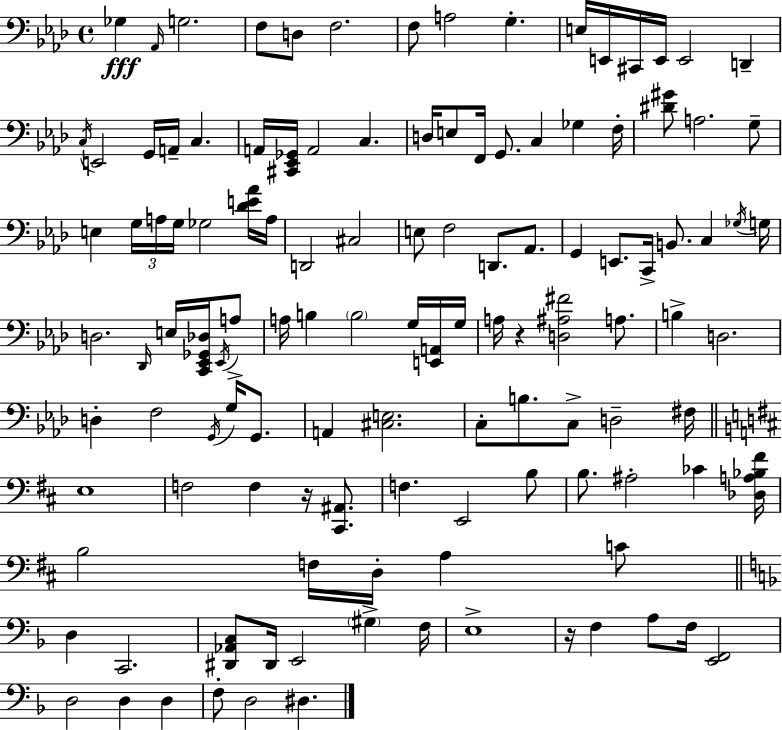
Gb3/q {Ab2/s} G3/h. F3/e D3/e F3/h. F3/e A3/h G3/q. E3/s E2/s C#2/s E2/s E2/h D2/q {C3/s} E2/h G2/s A2/s C3/q. A2/s [C#2,Eb2,Gb2]/s A2/h C3/q. D3/s E3/e F2/s G2/e. C3/q Gb3/q F3/s [D#4,G#4]/e A3/h. G3/e E3/q 3(G3/s A3/s G3/s) Gb3/h [Db4,E4,Ab4]/s A3/s D2/h C#3/h E3/e F3/h D2/e. Ab2/e. G2/q E2/e. C2/s B2/e. C3/q {Gb3/s} G3/s D3/h. {Db2/s} E3/s [C2,Eb2,Gb2,Db3]/s {Eb2/s} A3/e A3/s B3/q B3/h G3/s [E2,A2]/s G3/s A3/s R/q [D3,A#3,F#4]/h A3/e. B3/q D3/h. D3/q F3/h {G2/s} G3/s G2/e. A2/q [C#3,E3]/h. C3/e B3/e. C3/e D3/h F#3/s E3/w F3/h F3/q R/s [C#2,A#2]/e. F3/q. E2/h B3/e B3/e. A#3/h Cb4/q [Db3,A3,Bb3,F#4]/s B3/h F3/s D3/s A3/q C4/e D3/q C2/h. [D#2,Ab2,C3]/e D#2/s E2/h G#3/q F3/s E3/w R/s F3/q A3/e F3/s [E2,F2]/h D3/h D3/q D3/q F3/e D3/h D#3/q.